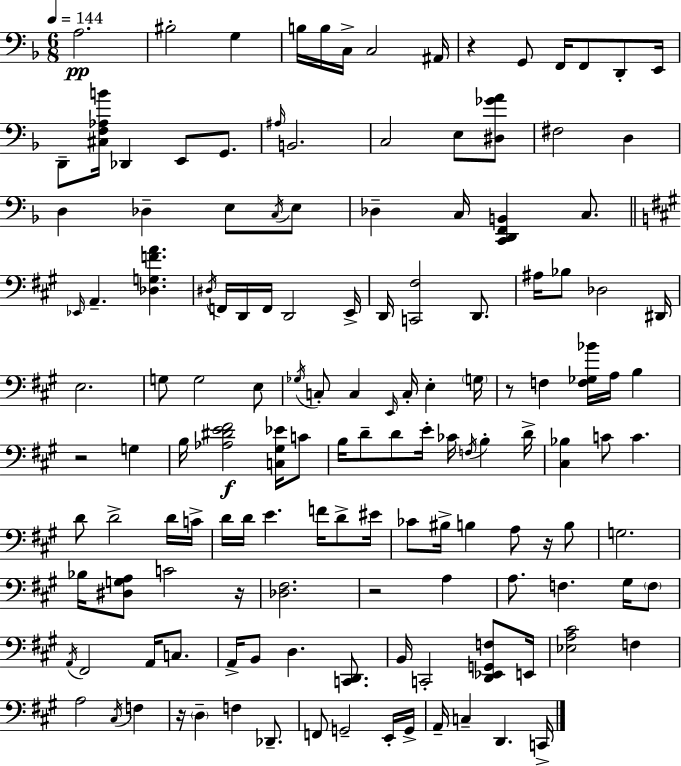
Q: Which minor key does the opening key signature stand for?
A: D minor